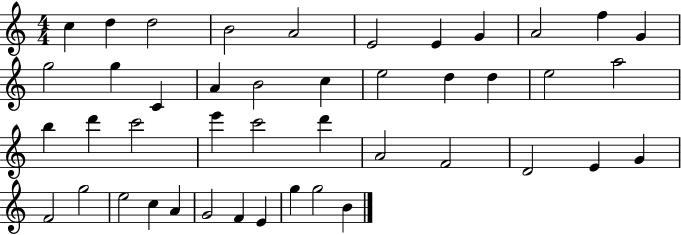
C5/q D5/q D5/h B4/h A4/h E4/h E4/q G4/q A4/h F5/q G4/q G5/h G5/q C4/q A4/q B4/h C5/q E5/h D5/q D5/q E5/h A5/h B5/q D6/q C6/h E6/q C6/h D6/q A4/h F4/h D4/h E4/q G4/q F4/h G5/h E5/h C5/q A4/q G4/h F4/q E4/q G5/q G5/h B4/q